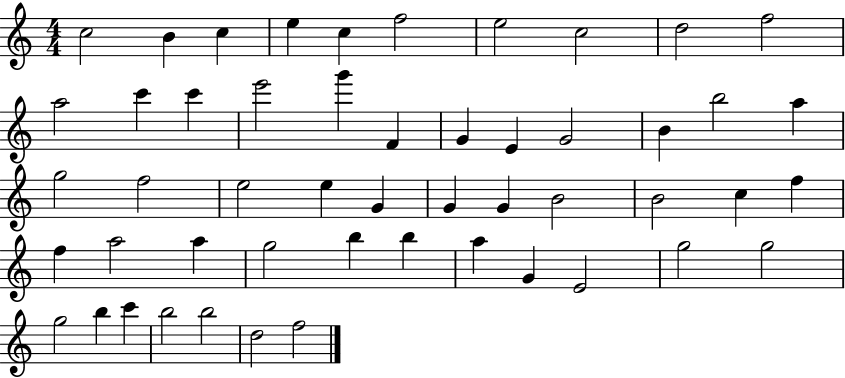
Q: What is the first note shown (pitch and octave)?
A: C5